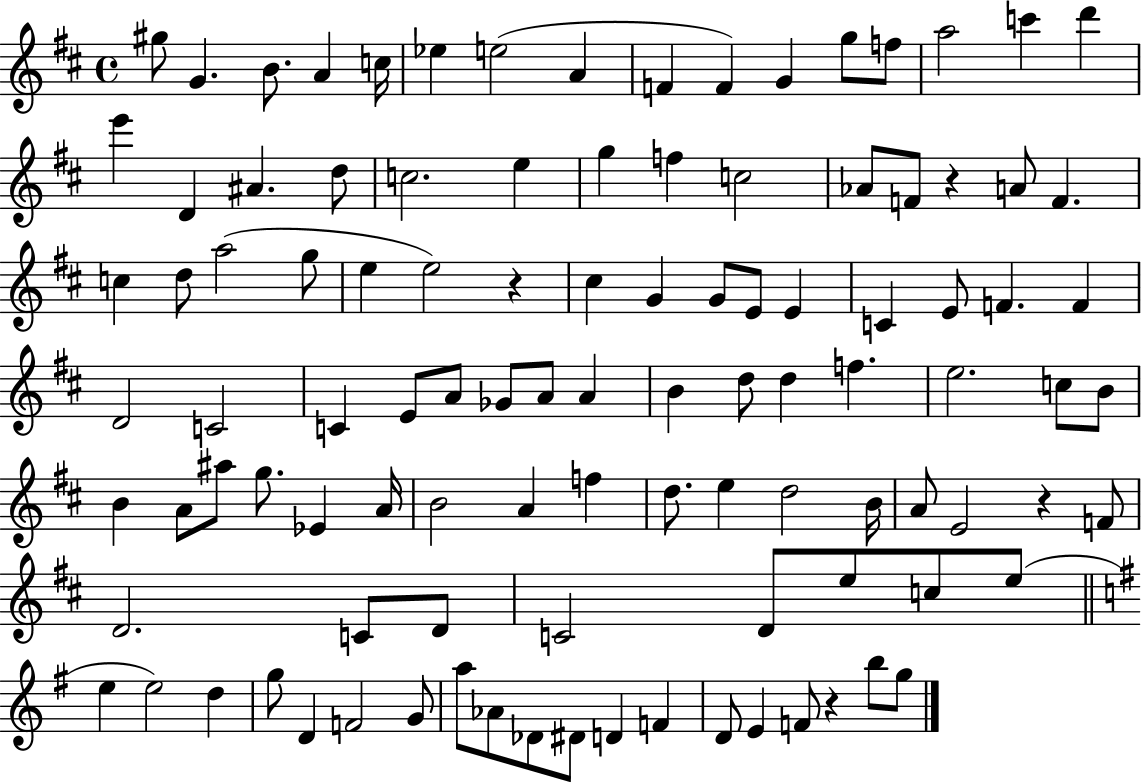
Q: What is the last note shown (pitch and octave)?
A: G5